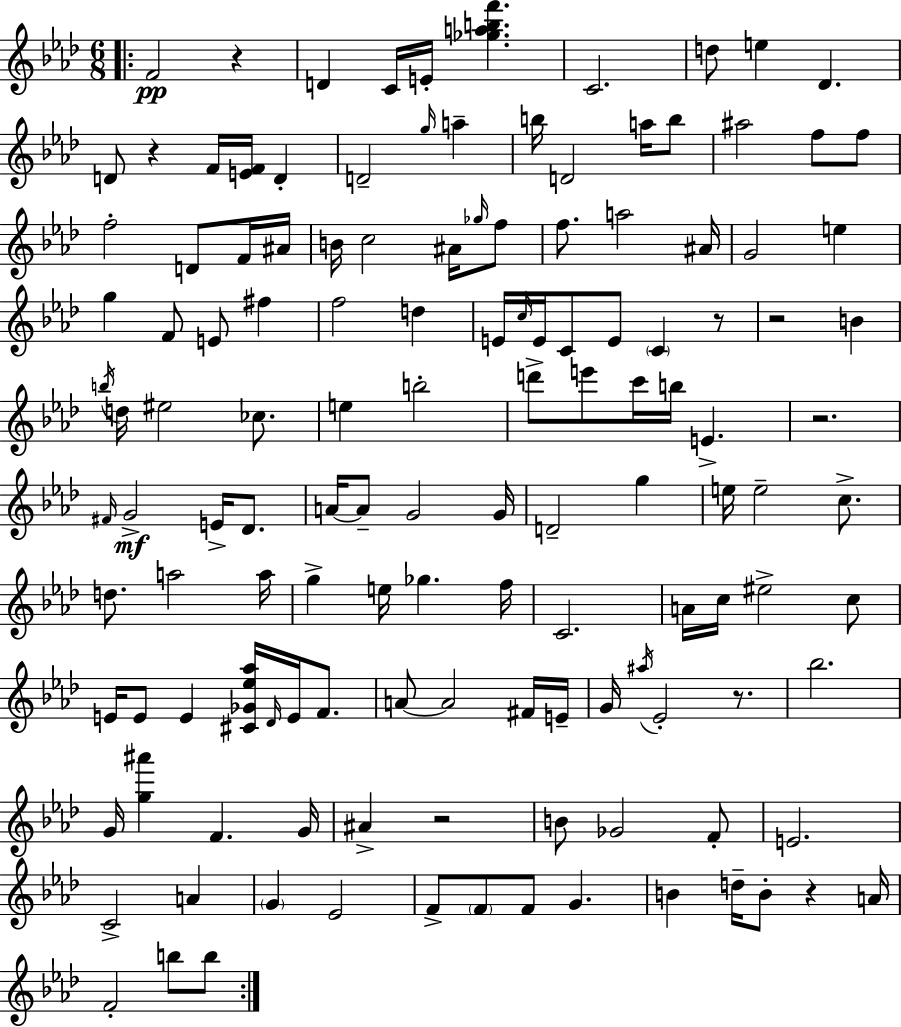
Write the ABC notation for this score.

X:1
T:
M:6/8
L:1/8
K:Fm
|: !pp!F4 z2 | =D2 C/2 .=E/2 [_g=a=bf']3 | C6 | =d =e2 _D3 |
=D z2 F/2 [=EF]/2 .=D2 | !tenuto!=D4 {g/2} !tenuto!=a2 | =b/2 =D4 =a/2 =b | ^a4 f f |
.f4 =D F/2 ^A/2 | =B/2 c4 ^A/2 {_g/2} f | f3/2 =a4 ^A/2 | G4 =e2 |
g2 F =E ^f2 | f4 =d2 | =E/2 {c/2} =E/2 C =E C2 z | z4 =B2 |
{/=b/2} =d/2 ^e4 _c3/2 | =e2 .=b4 | !accent!=d' =e' c'/2 =b/2 !accent!=E3 | z6 |
{^F/2} !mf!!accent!G4 !accent!=E/2 D3/2 | =A/2- !tenuto!=A G4 G/2 | !tenuto!=D4 g2 | =e/2 !tenuto!=e4 !accent!c3/2 |
=d3/2 =a4 =a/2 | !accent!g2 =e/2 _g3 f/2 | C6 | =A/2 c/2 !accent!^e4 c |
=E/2 =E =E2 [^C_G_ea]/2 {D/2} =E/2 F3/2 | =A- =A4 ^F/2 !tenuto!=E/2 | G/2 {/^a/2} .E4 z3/2 | b6 |
G/2 [g^a']2 F3 G/2 | !accent!^A2 z4 | =B _G4 .F | =E6 |
!accent!C4 =A2 | G2 E4 | !accent!F F F G3 | =B2 !tenuto!=d/2 .=B z2 =A/2 |
.F4 =b =b :|